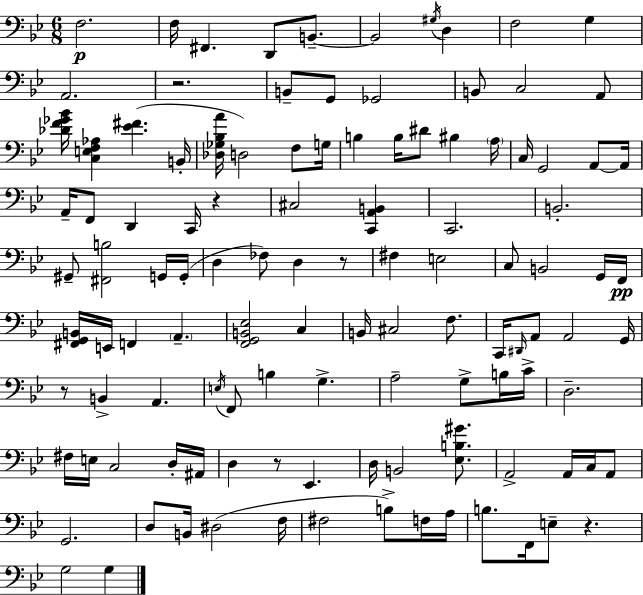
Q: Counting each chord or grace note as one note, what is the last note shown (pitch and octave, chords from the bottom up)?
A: G3